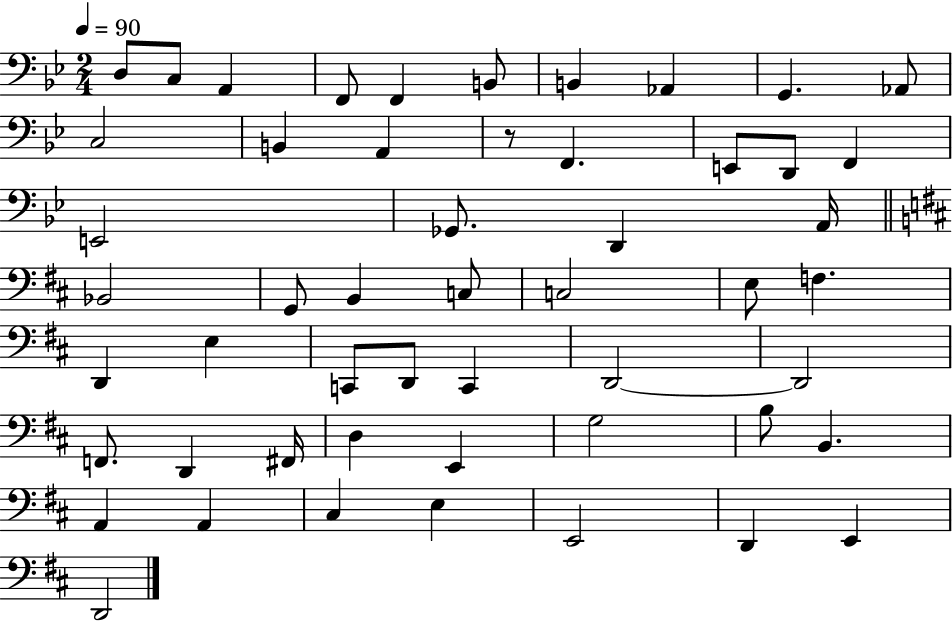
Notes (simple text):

D3/e C3/e A2/q F2/e F2/q B2/e B2/q Ab2/q G2/q. Ab2/e C3/h B2/q A2/q R/e F2/q. E2/e D2/e F2/q E2/h Gb2/e. D2/q A2/s Bb2/h G2/e B2/q C3/e C3/h E3/e F3/q. D2/q E3/q C2/e D2/e C2/q D2/h D2/h F2/e. D2/q F#2/s D3/q E2/q G3/h B3/e B2/q. A2/q A2/q C#3/q E3/q E2/h D2/q E2/q D2/h